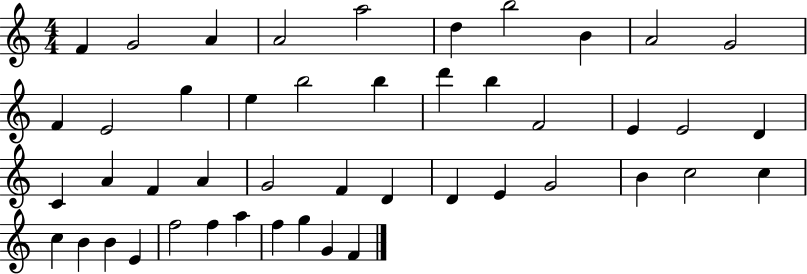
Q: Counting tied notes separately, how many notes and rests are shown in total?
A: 46